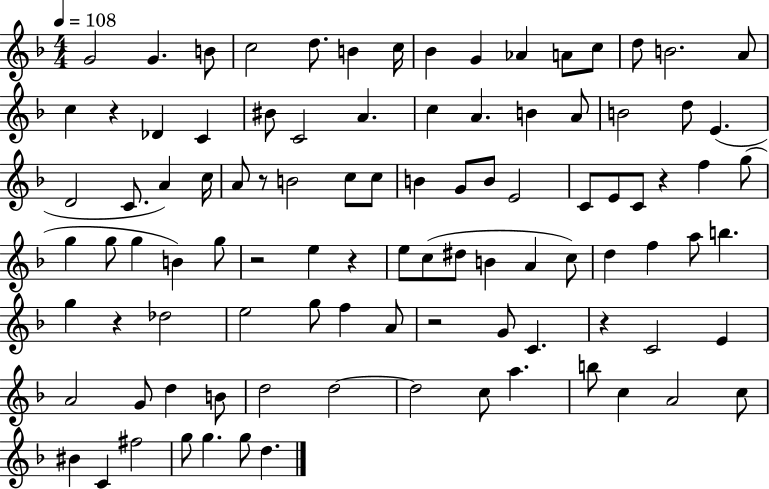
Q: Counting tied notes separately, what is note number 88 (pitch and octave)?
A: G5